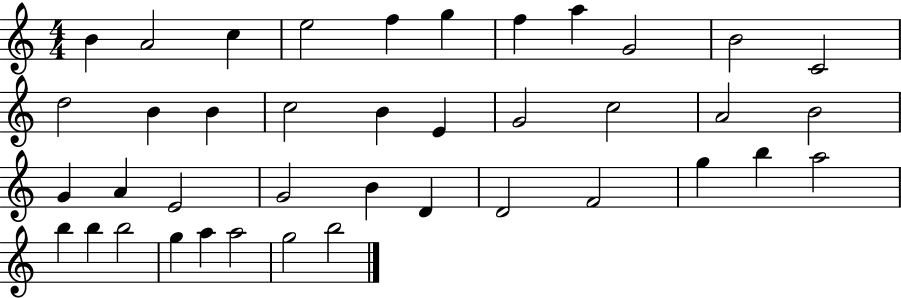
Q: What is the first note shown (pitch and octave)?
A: B4